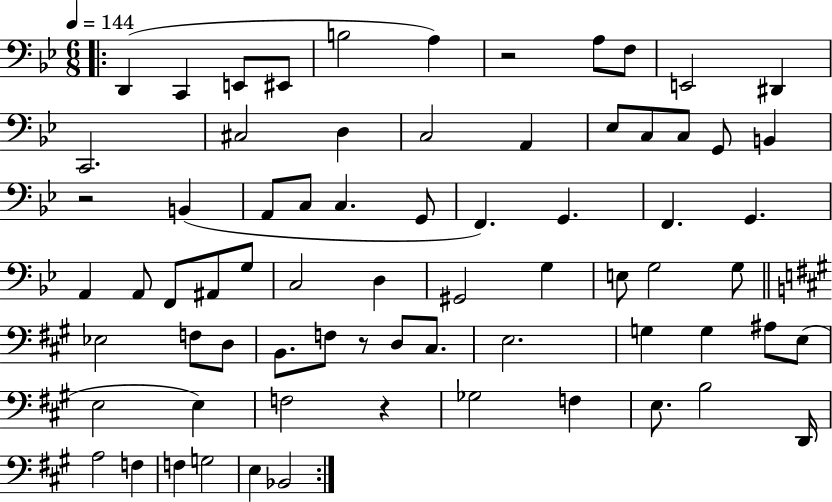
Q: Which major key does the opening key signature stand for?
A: Bb major